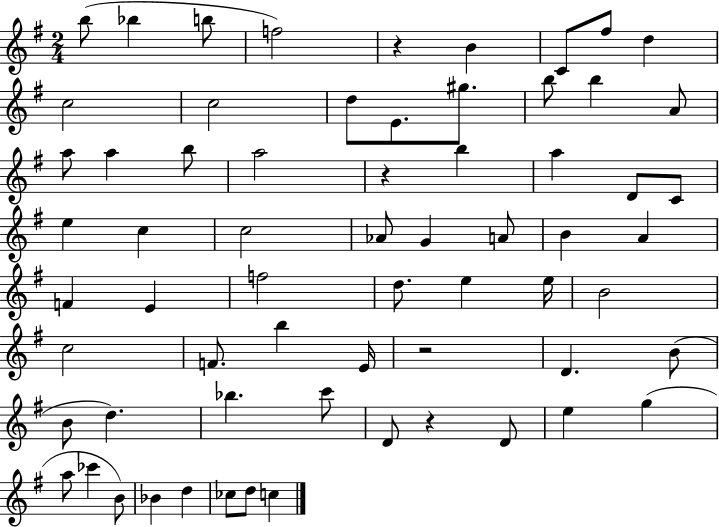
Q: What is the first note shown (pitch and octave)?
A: B5